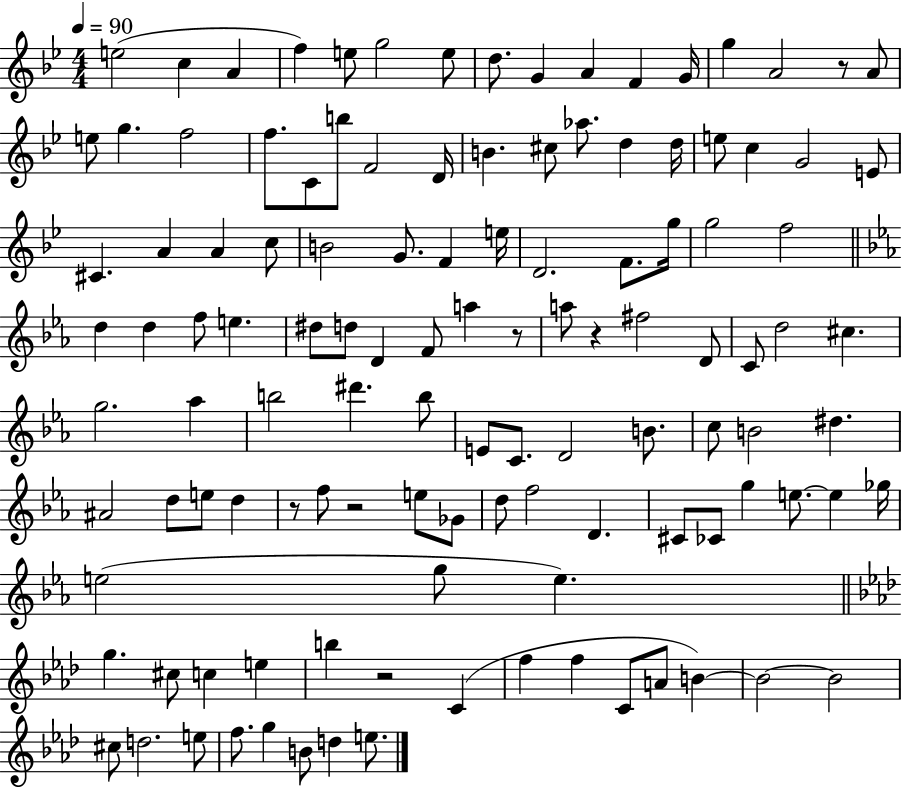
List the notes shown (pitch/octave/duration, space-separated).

E5/h C5/q A4/q F5/q E5/e G5/h E5/e D5/e. G4/q A4/q F4/q G4/s G5/q A4/h R/e A4/e E5/e G5/q. F5/h F5/e. C4/e B5/e F4/h D4/s B4/q. C#5/e Ab5/e. D5/q D5/s E5/e C5/q G4/h E4/e C#4/q. A4/q A4/q C5/e B4/h G4/e. F4/q E5/s D4/h. F4/e. G5/s G5/h F5/h D5/q D5/q F5/e E5/q. D#5/e D5/e D4/q F4/e A5/q R/e A5/e R/q F#5/h D4/e C4/e D5/h C#5/q. G5/h. Ab5/q B5/h D#6/q. B5/e E4/e C4/e. D4/h B4/e. C5/e B4/h D#5/q. A#4/h D5/e E5/e D5/q R/e F5/e R/h E5/e Gb4/e D5/e F5/h D4/q. C#4/e Cb4/e G5/q E5/e. E5/q Gb5/s E5/h G5/e E5/q. G5/q. C#5/e C5/q E5/q B5/q R/h C4/q F5/q F5/q C4/e A4/e B4/q B4/h B4/h C#5/e D5/h. E5/e F5/e. G5/q B4/e D5/q E5/e.